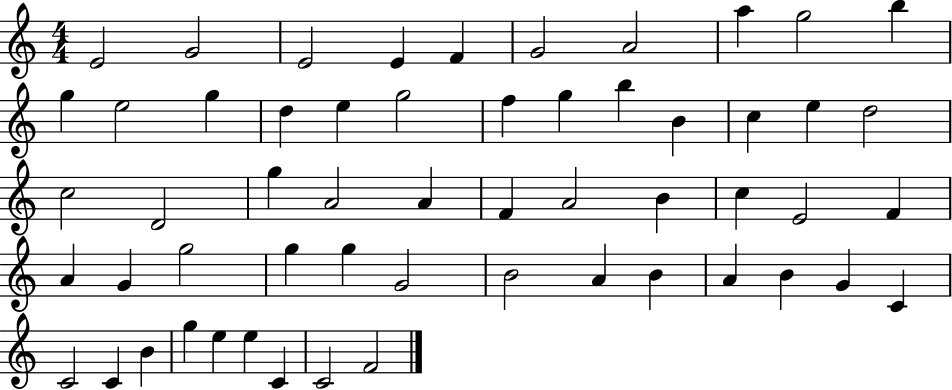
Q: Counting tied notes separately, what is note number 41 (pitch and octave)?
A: B4